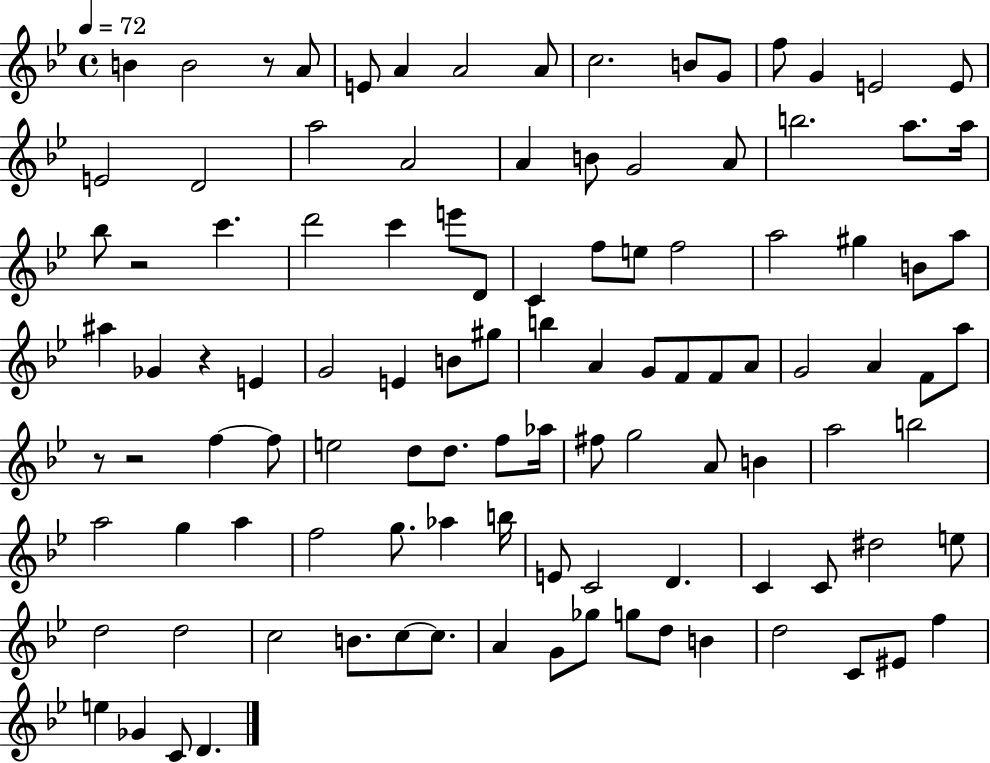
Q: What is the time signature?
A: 4/4